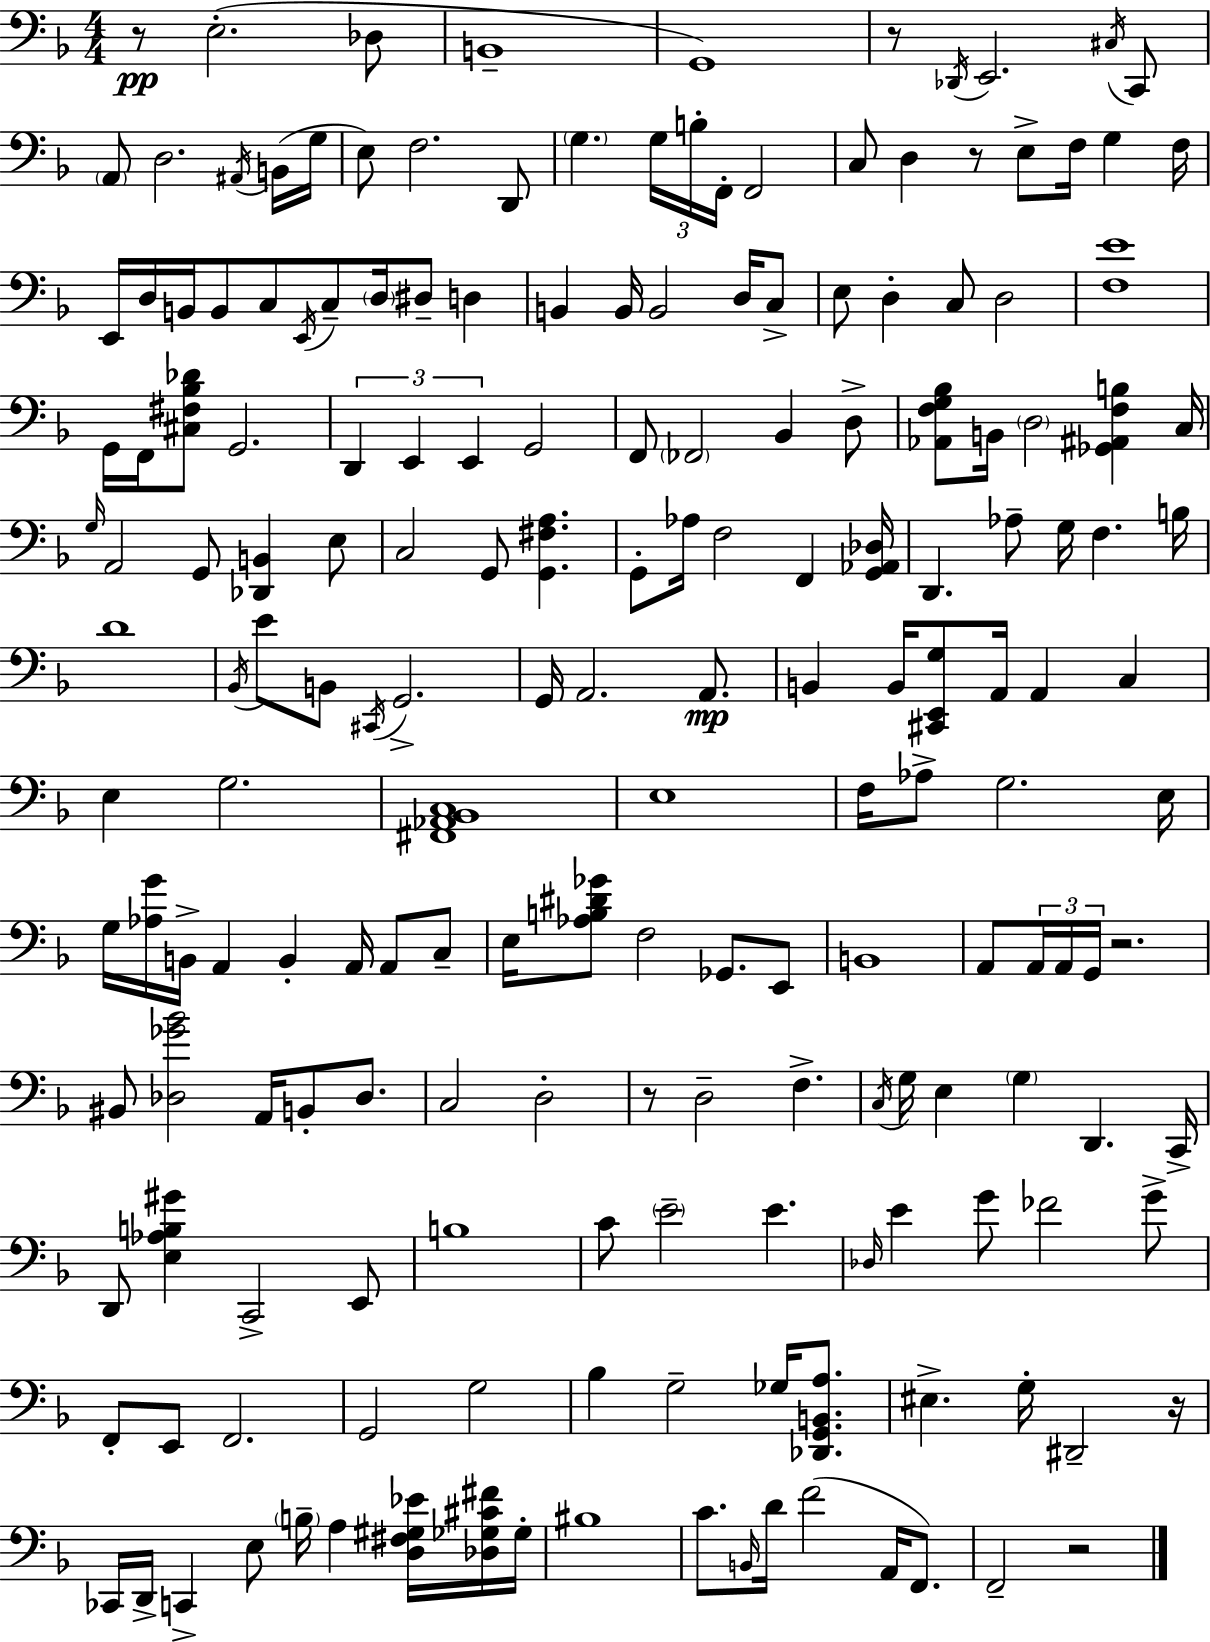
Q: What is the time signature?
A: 4/4